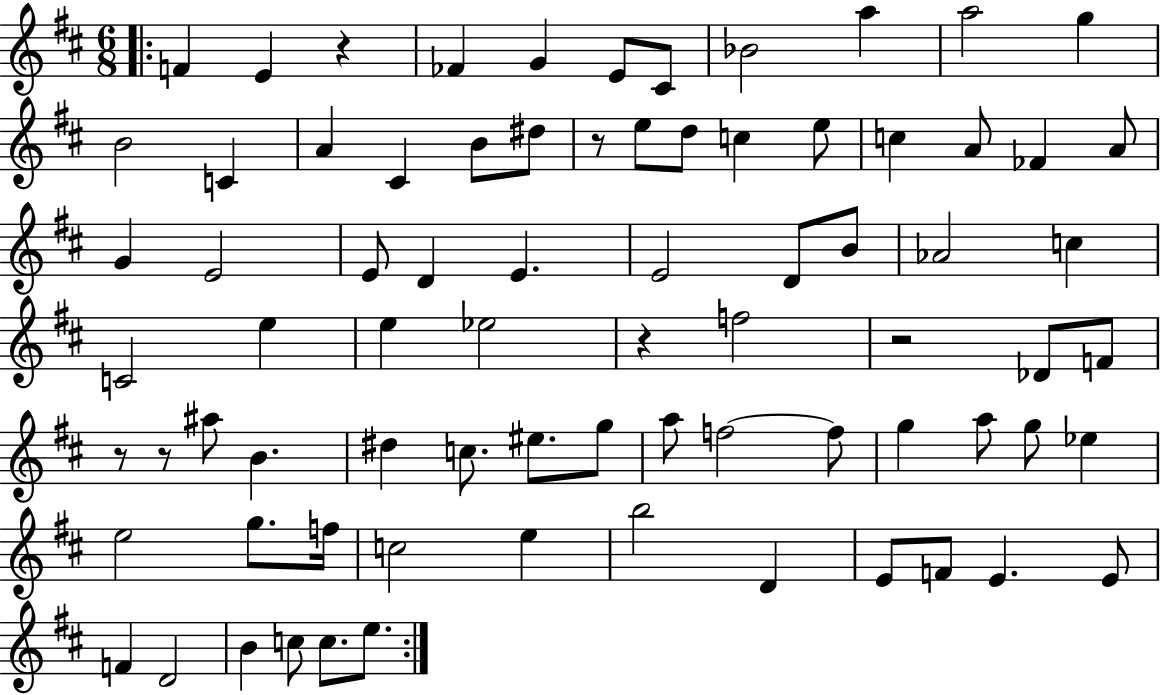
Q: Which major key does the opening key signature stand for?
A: D major